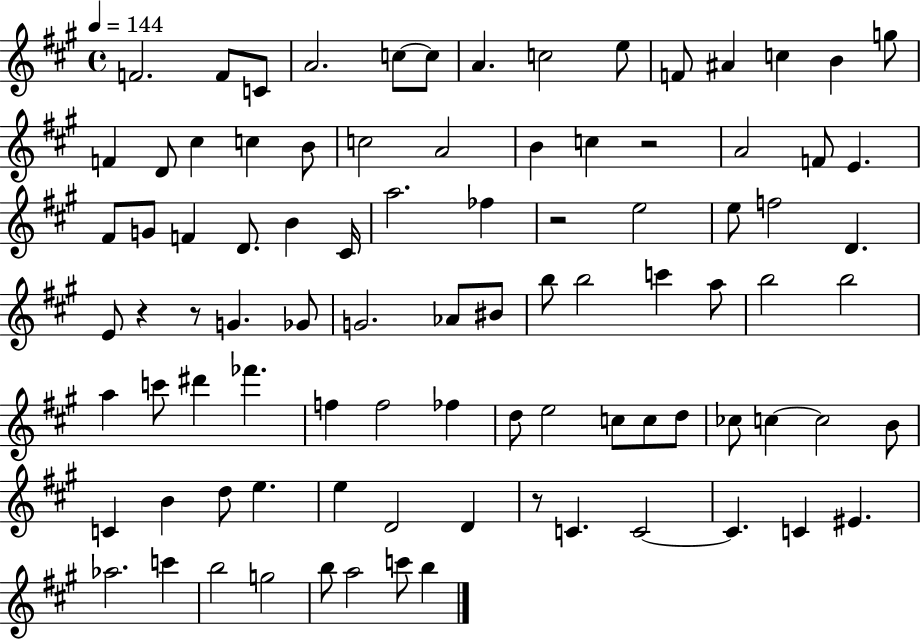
F4/h. F4/e C4/e A4/h. C5/e C5/e A4/q. C5/h E5/e F4/e A#4/q C5/q B4/q G5/e F4/q D4/e C#5/q C5/q B4/e C5/h A4/h B4/q C5/q R/h A4/h F4/e E4/q. F#4/e G4/e F4/q D4/e. B4/q C#4/s A5/h. Fb5/q R/h E5/h E5/e F5/h D4/q. E4/e R/q R/e G4/q. Gb4/e G4/h. Ab4/e B#4/e B5/e B5/h C6/q A5/e B5/h B5/h A5/q C6/e D#6/q Fb6/q. F5/q F5/h Fb5/q D5/e E5/h C5/e C5/e D5/e Cb5/e C5/q C5/h B4/e C4/q B4/q D5/e E5/q. E5/q D4/h D4/q R/e C4/q. C4/h C4/q. C4/q E#4/q. Ab5/h. C6/q B5/h G5/h B5/e A5/h C6/e B5/q